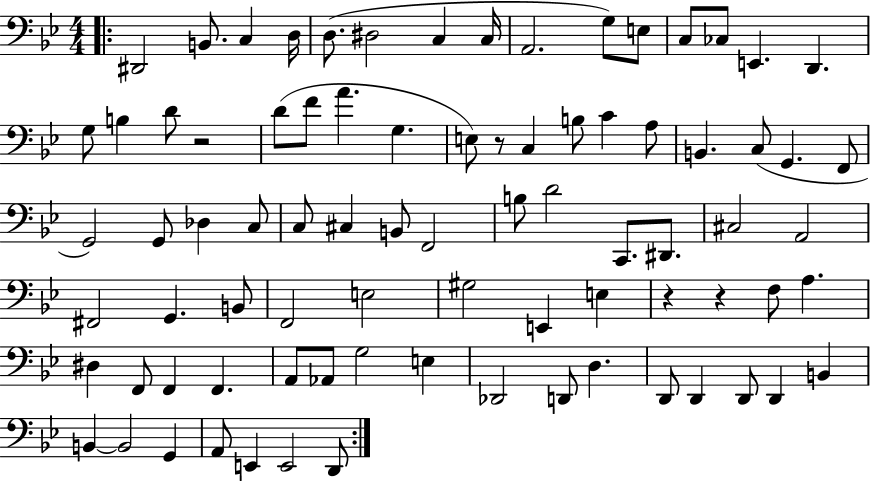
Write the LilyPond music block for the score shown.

{
  \clef bass
  \numericTimeSignature
  \time 4/4
  \key bes \major
  \repeat volta 2 { \bar ".|:" dis,2 b,8. c4 d16 | d8.( dis2 c4 c16 | a,2. g8) e8 | c8 ces8 e,4. d,4. | \break g8 b4 d'8 r2 | d'8( f'8 a'4. g4. | e8) r8 c4 b8 c'4 a8 | b,4. c8( g,4. f,8 | \break g,2) g,8 des4 c8 | c8 cis4 b,8 f,2 | b8 d'2 c,8. dis,8. | cis2 a,2 | \break fis,2 g,4. b,8 | f,2 e2 | gis2 e,4 e4 | r4 r4 f8 a4. | \break dis4 f,8 f,4 f,4. | a,8 aes,8 g2 e4 | des,2 d,8 d4. | d,8 d,4 d,8 d,4 b,4 | \break b,4~ b,2 g,4 | a,8 e,4 e,2 d,8 | }
}